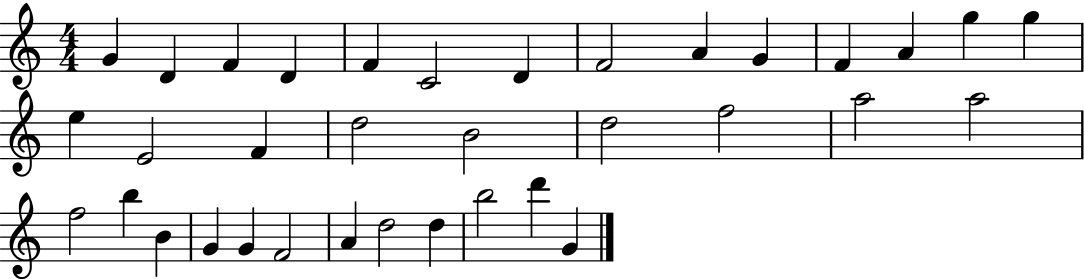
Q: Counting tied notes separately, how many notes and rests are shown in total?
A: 35